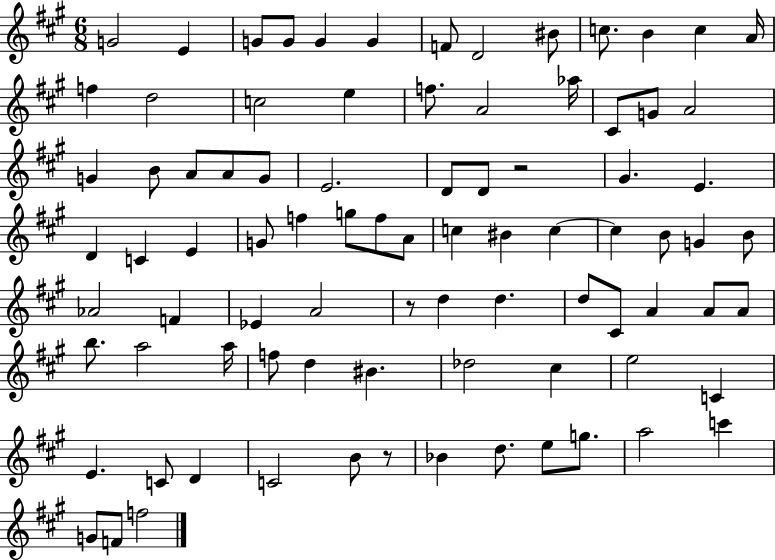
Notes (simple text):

G4/h E4/q G4/e G4/e G4/q G4/q F4/e D4/h B#4/e C5/e. B4/q C5/q A4/s F5/q D5/h C5/h E5/q F5/e. A4/h Ab5/s C#4/e G4/e A4/h G4/q B4/e A4/e A4/e G4/e E4/h. D4/e D4/e R/h G#4/q. E4/q. D4/q C4/q E4/q G4/e F5/q G5/e F5/e A4/e C5/q B#4/q C5/q C5/q B4/e G4/q B4/e Ab4/h F4/q Eb4/q A4/h R/e D5/q D5/q. D5/e C#4/e A4/q A4/e A4/e B5/e. A5/h A5/s F5/e D5/q B#4/q. Db5/h C#5/q E5/h C4/q E4/q. C4/e D4/q C4/h B4/e R/e Bb4/q D5/e. E5/e G5/e. A5/h C6/q G4/e F4/e F5/h